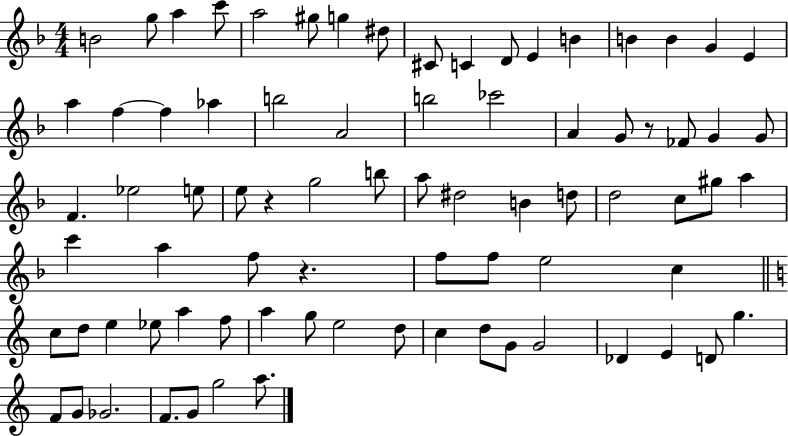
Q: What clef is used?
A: treble